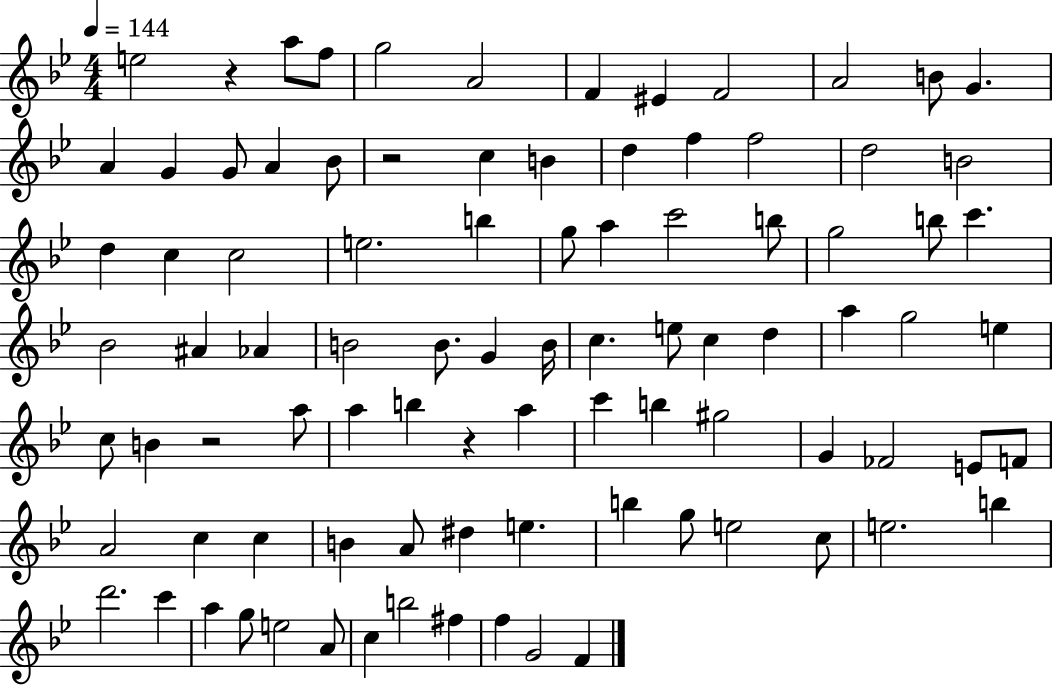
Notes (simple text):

E5/h R/q A5/e F5/e G5/h A4/h F4/q E#4/q F4/h A4/h B4/e G4/q. A4/q G4/q G4/e A4/q Bb4/e R/h C5/q B4/q D5/q F5/q F5/h D5/h B4/h D5/q C5/q C5/h E5/h. B5/q G5/e A5/q C6/h B5/e G5/h B5/e C6/q. Bb4/h A#4/q Ab4/q B4/h B4/e. G4/q B4/s C5/q. E5/e C5/q D5/q A5/q G5/h E5/q C5/e B4/q R/h A5/e A5/q B5/q R/q A5/q C6/q B5/q G#5/h G4/q Fb4/h E4/e F4/e A4/h C5/q C5/q B4/q A4/e D#5/q E5/q. B5/q G5/e E5/h C5/e E5/h. B5/q D6/h. C6/q A5/q G5/e E5/h A4/e C5/q B5/h F#5/q F5/q G4/h F4/q